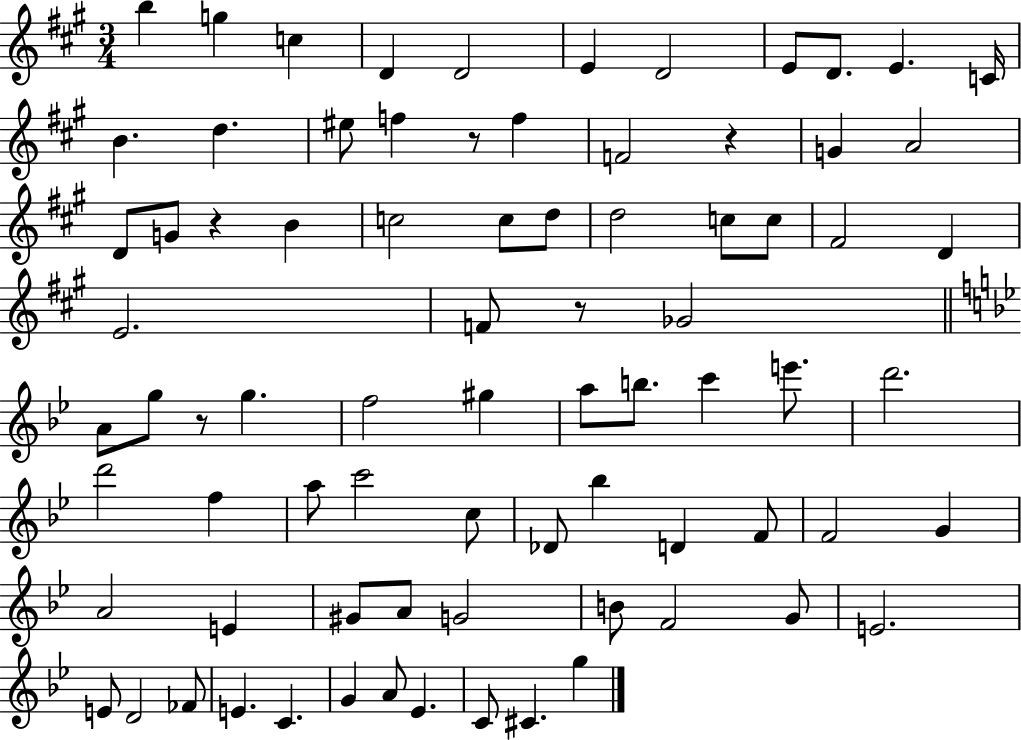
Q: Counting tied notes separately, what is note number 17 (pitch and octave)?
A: F4